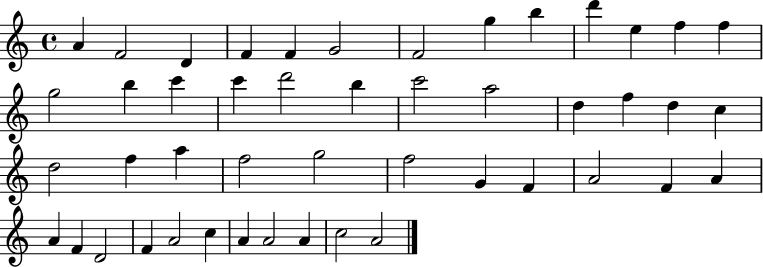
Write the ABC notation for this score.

X:1
T:
M:C
L:1/8
K:C
A2 F4 D2 | F2 F2 G4 | F4 g2 b2 | d'2 e2 f2 f2 |
g4 b2 c'2 | c'2 d'4 b2 | c'4 a4 | d2 f2 d2 c2 |
d4 f2 a2 | f4 g4 | f4 G2 F2 | A4 F2 A2 |
A2 F2 D4 | F2 A4 c2 | A2 A4 A2 | c4 A4 |]